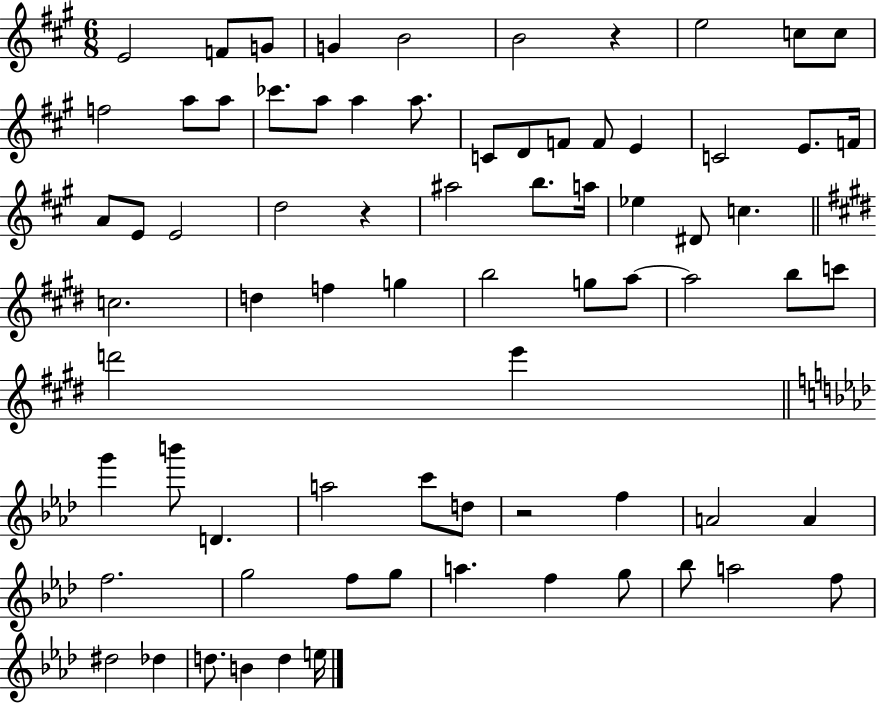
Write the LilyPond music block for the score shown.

{
  \clef treble
  \numericTimeSignature
  \time 6/8
  \key a \major
  e'2 f'8 g'8 | g'4 b'2 | b'2 r4 | e''2 c''8 c''8 | \break f''2 a''8 a''8 | ces'''8. a''8 a''4 a''8. | c'8 d'8 f'8 f'8 e'4 | c'2 e'8. f'16 | \break a'8 e'8 e'2 | d''2 r4 | ais''2 b''8. a''16 | ees''4 dis'8 c''4. | \break \bar "||" \break \key e \major c''2. | d''4 f''4 g''4 | b''2 g''8 a''8~ | a''2 b''8 c'''8 | \break d'''2 e'''4 | \bar "||" \break \key aes \major g'''4 b'''8 d'4. | a''2 c'''8 d''8 | r2 f''4 | a'2 a'4 | \break f''2. | g''2 f''8 g''8 | a''4. f''4 g''8 | bes''8 a''2 f''8 | \break dis''2 des''4 | d''8. b'4 d''4 e''16 | \bar "|."
}